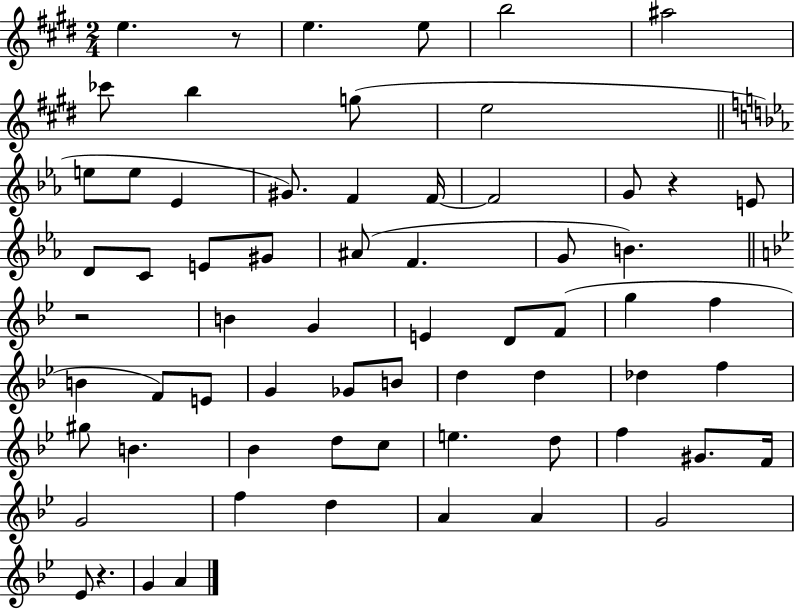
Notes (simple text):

E5/q. R/e E5/q. E5/e B5/h A#5/h Cb6/e B5/q G5/e E5/h E5/e E5/e Eb4/q G#4/e. F4/q F4/s F4/h G4/e R/q E4/e D4/e C4/e E4/e G#4/e A#4/e F4/q. G4/e B4/q. R/h B4/q G4/q E4/q D4/e F4/e G5/q F5/q B4/q F4/e E4/e G4/q Gb4/e B4/e D5/q D5/q Db5/q F5/q G#5/e B4/q. Bb4/q D5/e C5/e E5/q. D5/e F5/q G#4/e. F4/s G4/h F5/q D5/q A4/q A4/q G4/h Eb4/e R/q. G4/q A4/q